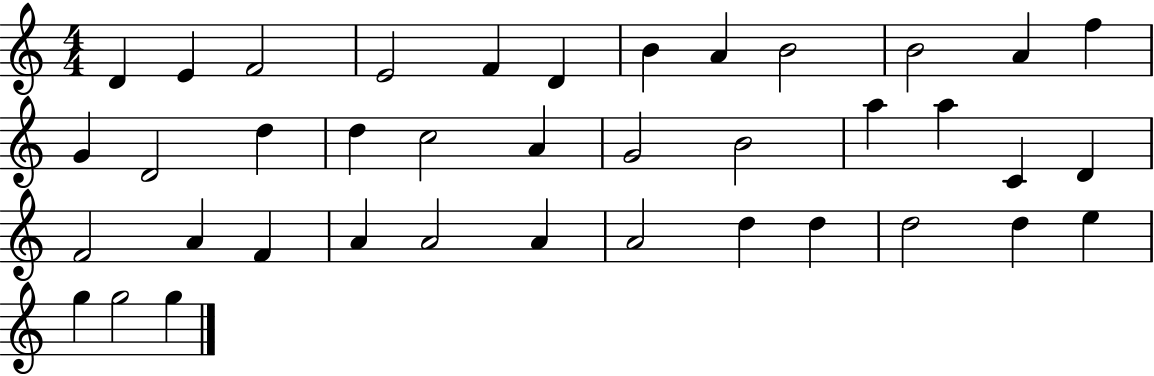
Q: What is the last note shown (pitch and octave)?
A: G5